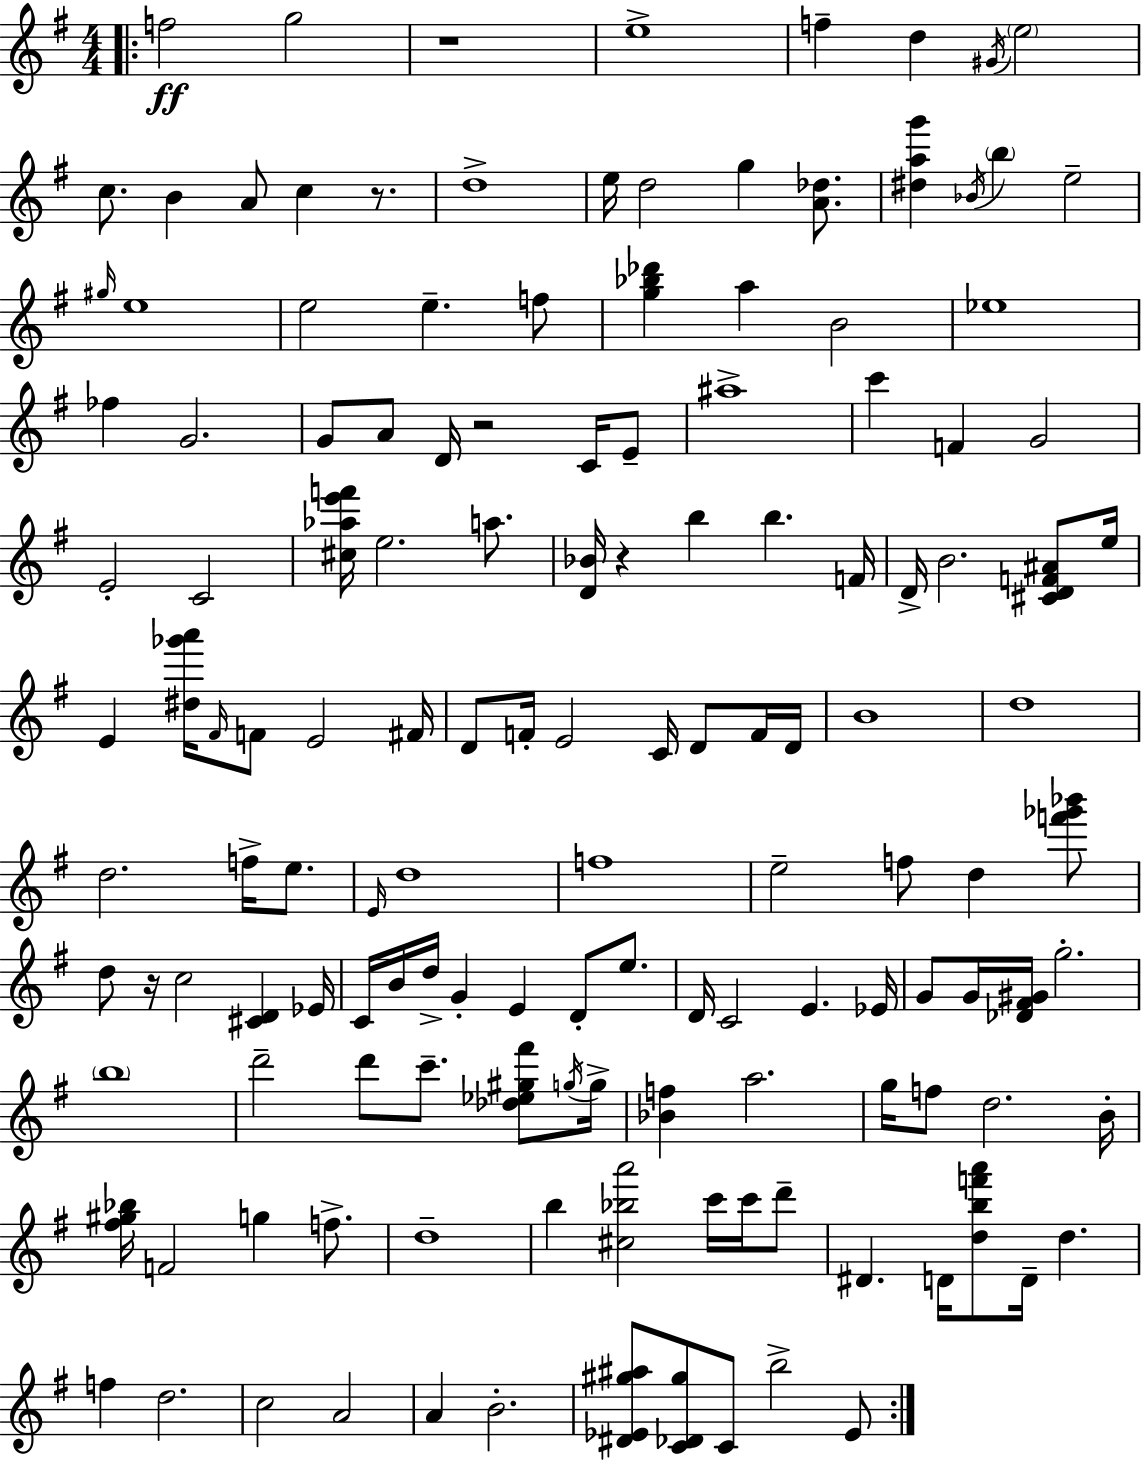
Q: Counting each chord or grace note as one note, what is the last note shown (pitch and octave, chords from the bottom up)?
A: Eb4